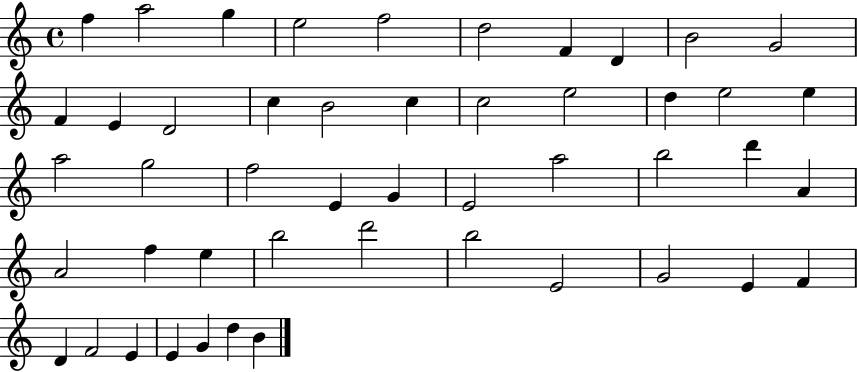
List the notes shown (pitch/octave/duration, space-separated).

F5/q A5/h G5/q E5/h F5/h D5/h F4/q D4/q B4/h G4/h F4/q E4/q D4/h C5/q B4/h C5/q C5/h E5/h D5/q E5/h E5/q A5/h G5/h F5/h E4/q G4/q E4/h A5/h B5/h D6/q A4/q A4/h F5/q E5/q B5/h D6/h B5/h E4/h G4/h E4/q F4/q D4/q F4/h E4/q E4/q G4/q D5/q B4/q